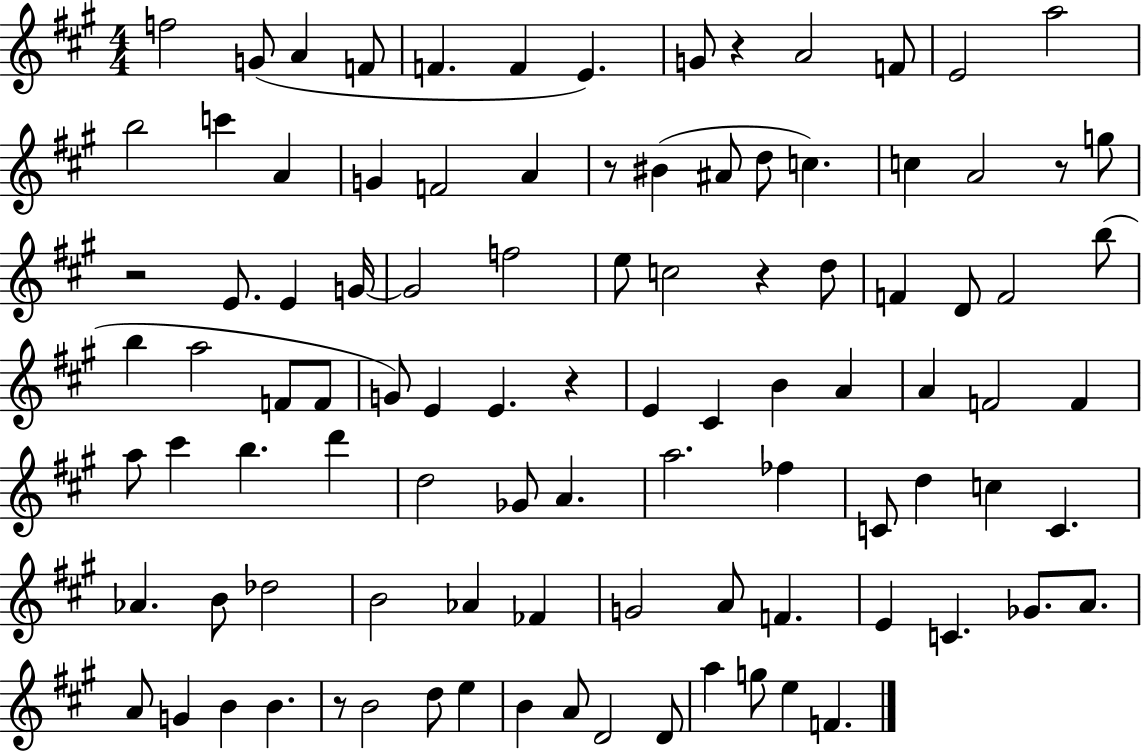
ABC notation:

X:1
T:
M:4/4
L:1/8
K:A
=f4 (=G A2 =F | =F3 =F2 E3) | =G z2 A4 =F | E4 a4 |
b4 =c'2 A2 | =G2 =F4 A2 | z (^B2 ^A d =c3) | =c2 A4 z =g |
z4 E3/2 E2 =G/2- | =G4 =f4 | e =c4 z2 d | =F2 D =F4 (b |
b2 a4 =F =F | =G) E2 E3 z2 | E2 C2 B2 A2 | A2 =F4 =F2 |
a c'2 b3 d'2 | d4 _G A3 | a6 _f2 | =C d2 =c2 =C3 |
_A3 B _d4 | B4 _A2 _F2 | =G4 A =F3 | E2 =C3 _G3/2 A3/2 |
A =G2 B2 B3 | z B4 d e2 | B2 A D4 D | a2 =g e2 =F3 |]